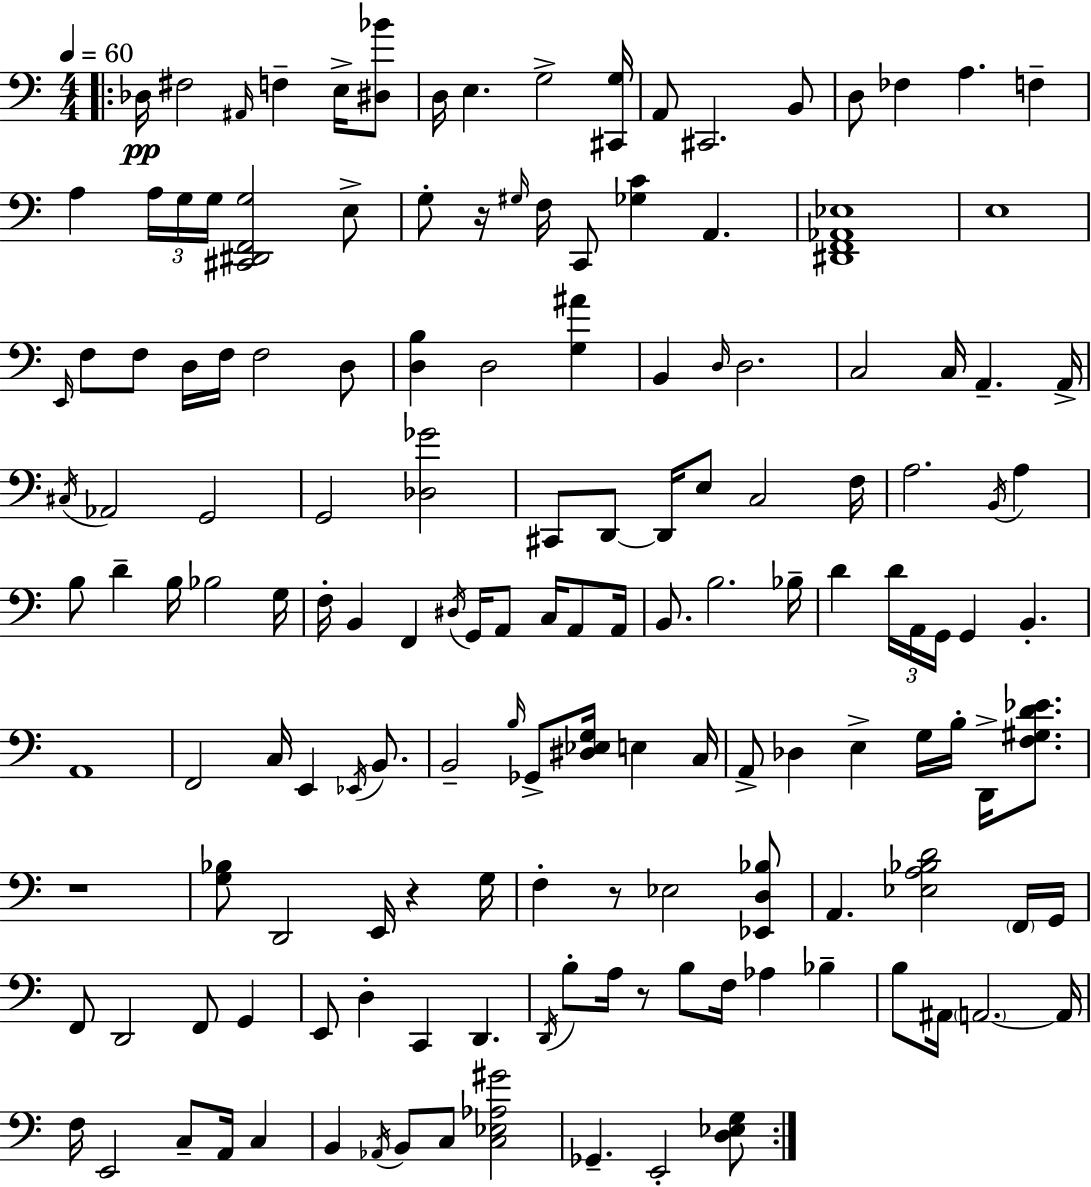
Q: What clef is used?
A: bass